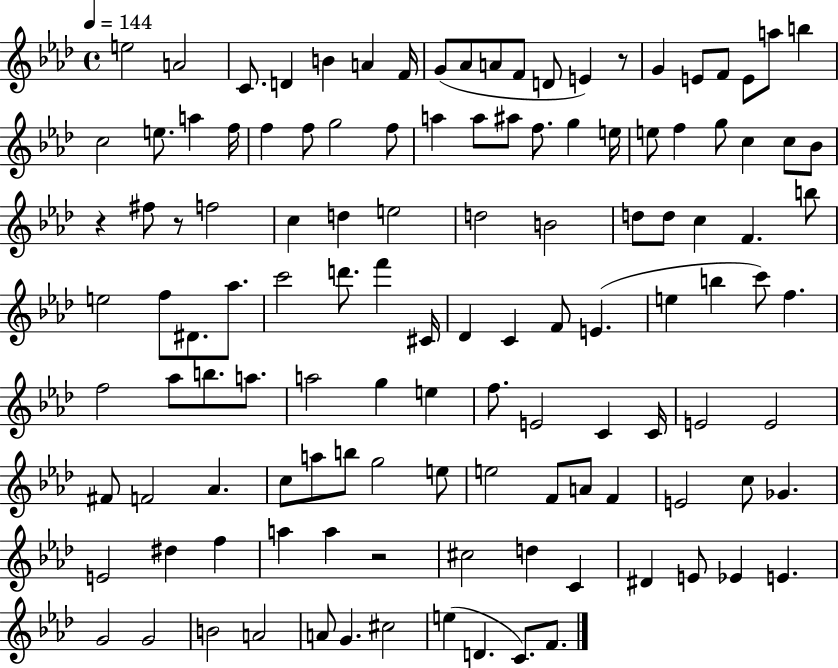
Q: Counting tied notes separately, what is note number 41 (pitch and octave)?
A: F5